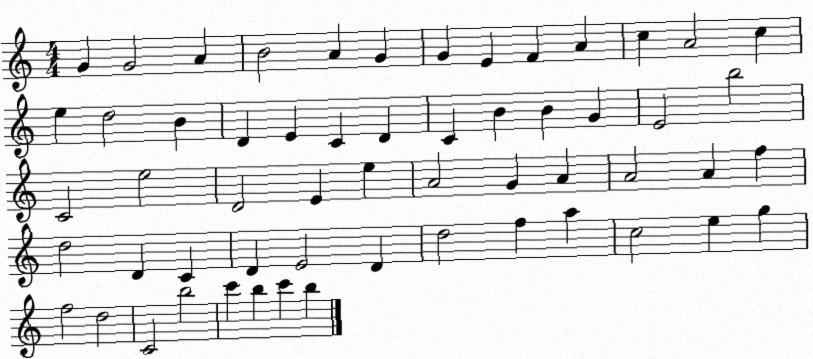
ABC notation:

X:1
T:
M:4/4
L:1/8
K:C
G2 G4 A2 | B4 A2 G2 | G2 E2 F2 A2 | c2 A4 c2 |
e2 d4 B2 | D2 E2 C2 D2 | C2 B2 B2 G2 | E4 b4 |
C4 e4 | D4 E2 e2 | A4 G2 A2 | A4 A2 f2 |
d4 D2 C2 | D2 E4 D2 | d4 f2 a2 | c4 e2 g2 |
f4 d4 | C4 b4 | c'2 b2 c'2 b2 |]